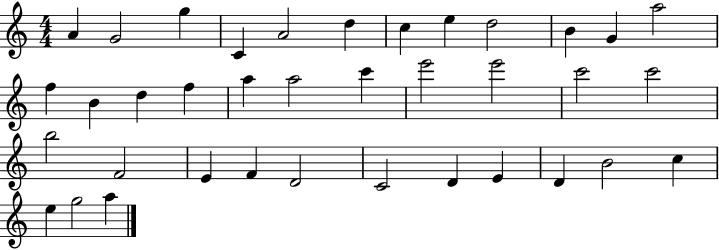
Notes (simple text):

A4/q G4/h G5/q C4/q A4/h D5/q C5/q E5/q D5/h B4/q G4/q A5/h F5/q B4/q D5/q F5/q A5/q A5/h C6/q E6/h E6/h C6/h C6/h B5/h F4/h E4/q F4/q D4/h C4/h D4/q E4/q D4/q B4/h C5/q E5/q G5/h A5/q